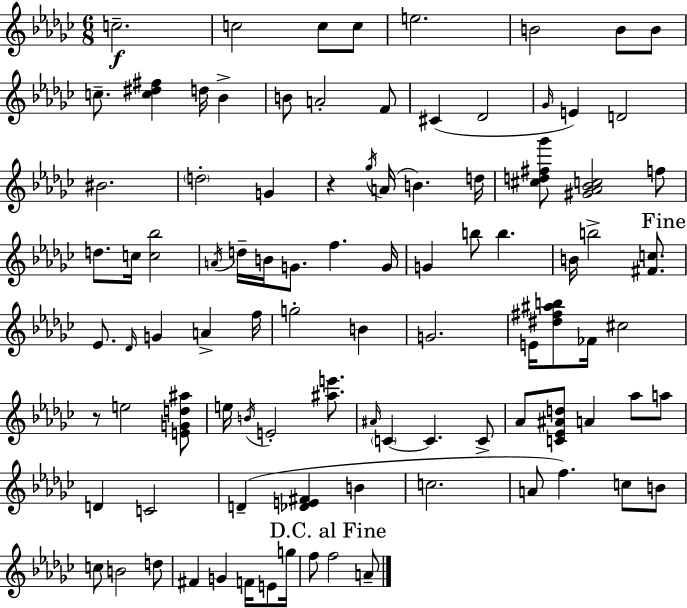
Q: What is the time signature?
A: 6/8